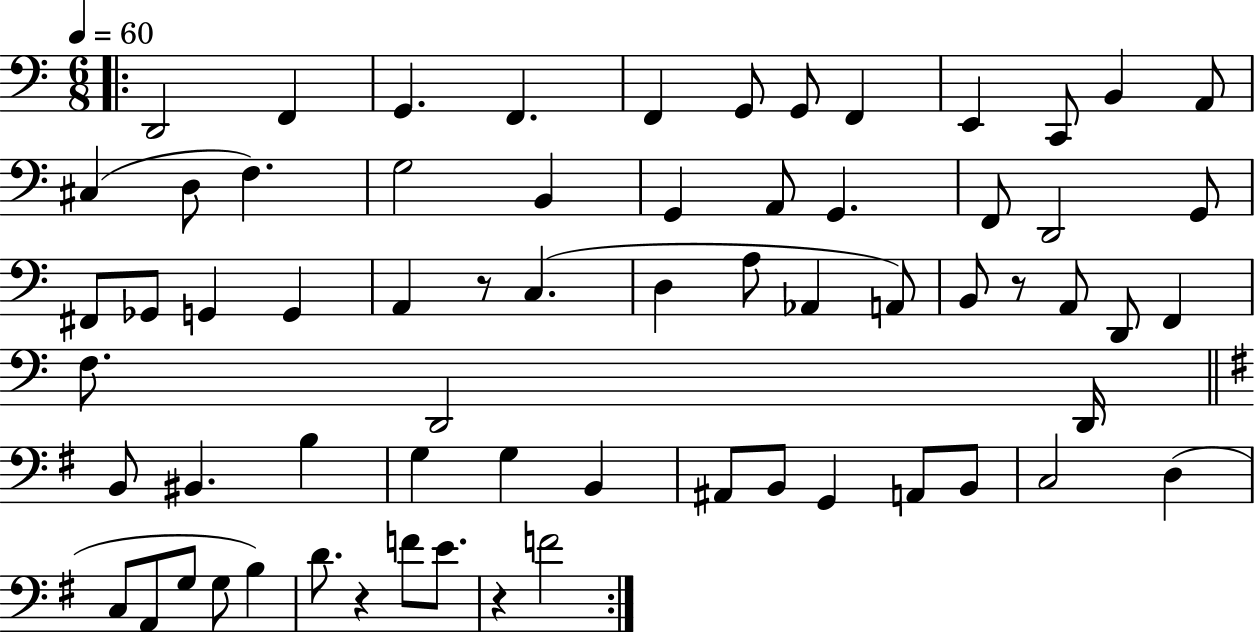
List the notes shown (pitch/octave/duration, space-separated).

D2/h F2/q G2/q. F2/q. F2/q G2/e G2/e F2/q E2/q C2/e B2/q A2/e C#3/q D3/e F3/q. G3/h B2/q G2/q A2/e G2/q. F2/e D2/h G2/e F#2/e Gb2/e G2/q G2/q A2/q R/e C3/q. D3/q A3/e Ab2/q A2/e B2/e R/e A2/e D2/e F2/q F3/e. D2/h D2/s B2/e B#2/q. B3/q G3/q G3/q B2/q A#2/e B2/e G2/q A2/e B2/e C3/h D3/q C3/e A2/e G3/e G3/e B3/q D4/e. R/q F4/e E4/e. R/q F4/h